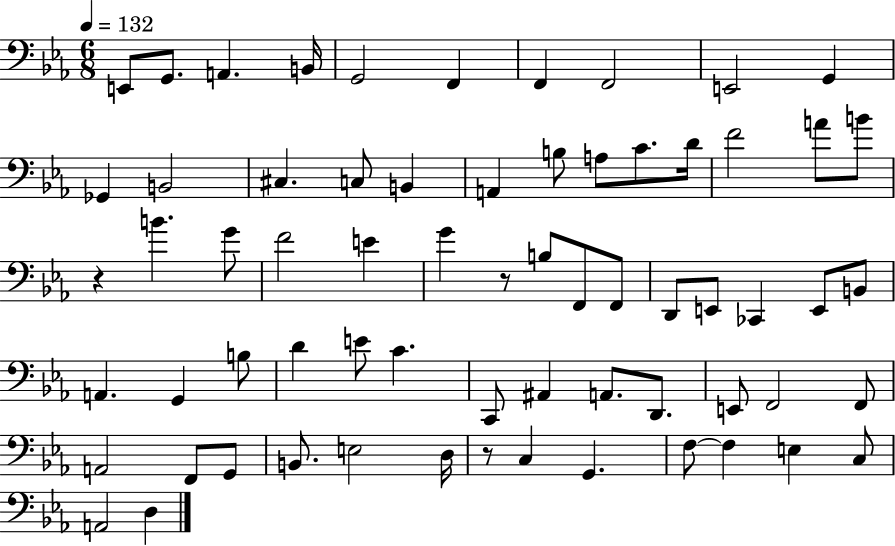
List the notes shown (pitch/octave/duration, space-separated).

E2/e G2/e. A2/q. B2/s G2/h F2/q F2/q F2/h E2/h G2/q Gb2/q B2/h C#3/q. C3/e B2/q A2/q B3/e A3/e C4/e. D4/s F4/h A4/e B4/e R/q B4/q. G4/e F4/h E4/q G4/q R/e B3/e F2/e F2/e D2/e E2/e Cb2/q E2/e B2/e A2/q. G2/q B3/e D4/q E4/e C4/q. C2/e A#2/q A2/e. D2/e. E2/e F2/h F2/e A2/h F2/e G2/e B2/e. E3/h D3/s R/e C3/q G2/q. F3/e F3/q E3/q C3/e A2/h D3/q